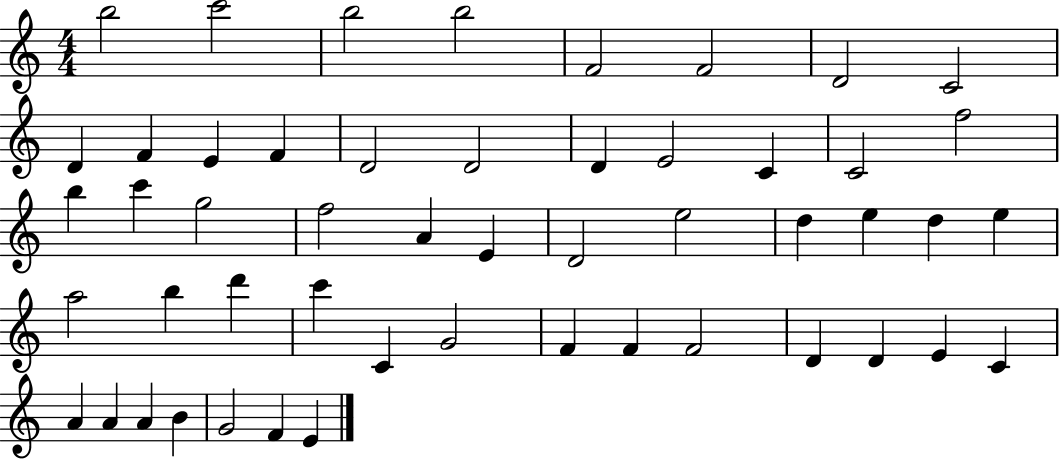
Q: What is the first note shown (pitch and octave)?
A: B5